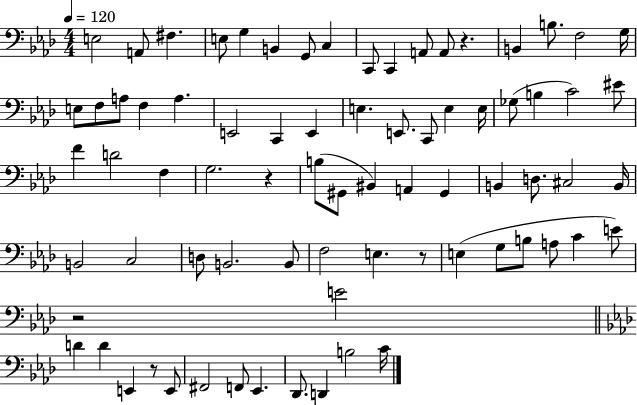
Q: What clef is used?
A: bass